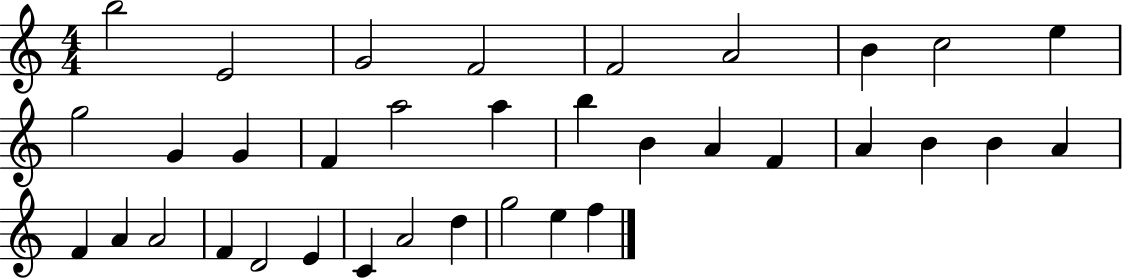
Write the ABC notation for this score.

X:1
T:
M:4/4
L:1/8
K:C
b4 E4 | G4 F4 | F4 A4 | B2 c4 e2 |
g4 G2 G2 | F2 a4 a2 | b2 B2 A2 F2 | A2 B2 B2 A2 |
F2 A2 A4 | F2 D4 E2 | C2 A4 d2 | g4 e2 f2 |]